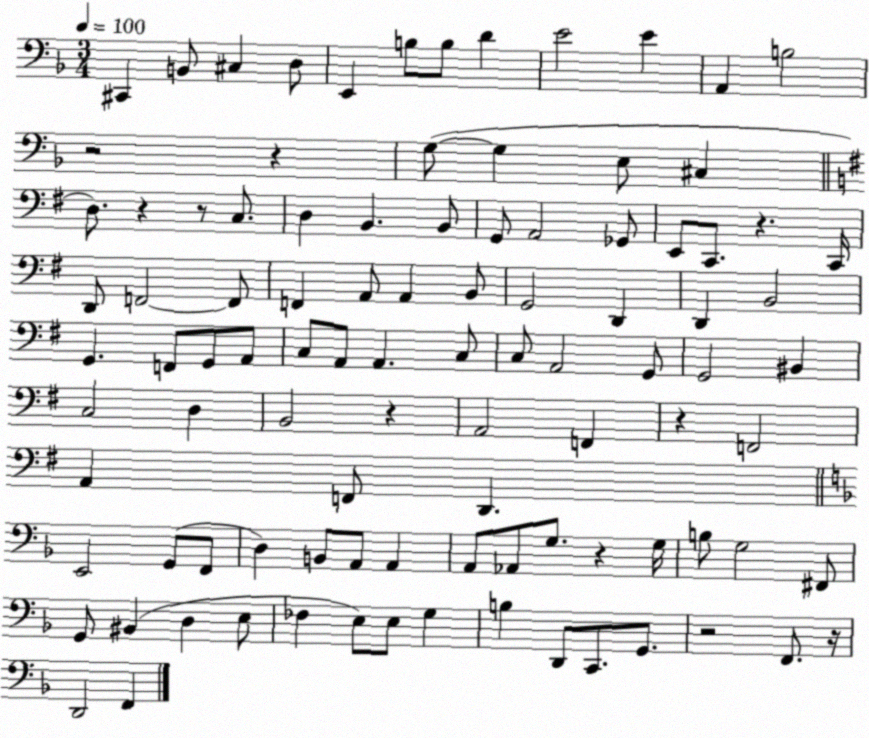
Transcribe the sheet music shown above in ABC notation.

X:1
T:
M:3/4
L:1/8
Q:1/4=100
K:F clef=bass
^C,,2 =B,, ^C,2 D, | E,,2 =B, =B, D2 | E4 E2 | A,,2 =B,4 |
z4 z2 | (G,- G,2 E, ^C,2 ||
K:Em clef=bass
D,3/2) z2 z C,3/2 | D,2 B,,3 B,, | G,, A,,4 _G,, | E,, C,,3/2 z3 C,,/2 |
D,, =F,,4- =F,, | =F,,2 A,, A,,2 B,, | G,,4 D,,2 | D,,2 B,,4 |
G,,3 =F,, G,, A,, | C, A,, A,,3 C, | C, A,,4 G,, | G,,4 ^B,,2 |
C,4 D,2 | B,,4 z2 | A,,4 =F,,2 | z2 =F,,4 |
A,,2 =F,, D,,3 ||
K:Dm clef=bass
E,,4 (G,, F,, | D,2) =B,, A,, A,,2 | A,, _A,, G,3/2 z2 G,/2 | =B, G,4 ^F,, |
G,, (^B,,2 D,2 E, | _F,2 E,) E, G,2 | =B,2 D,, C,,3/2 G,,3/2 | z4 F,,3/2 z/2 |
D,,4 F,,2 |]